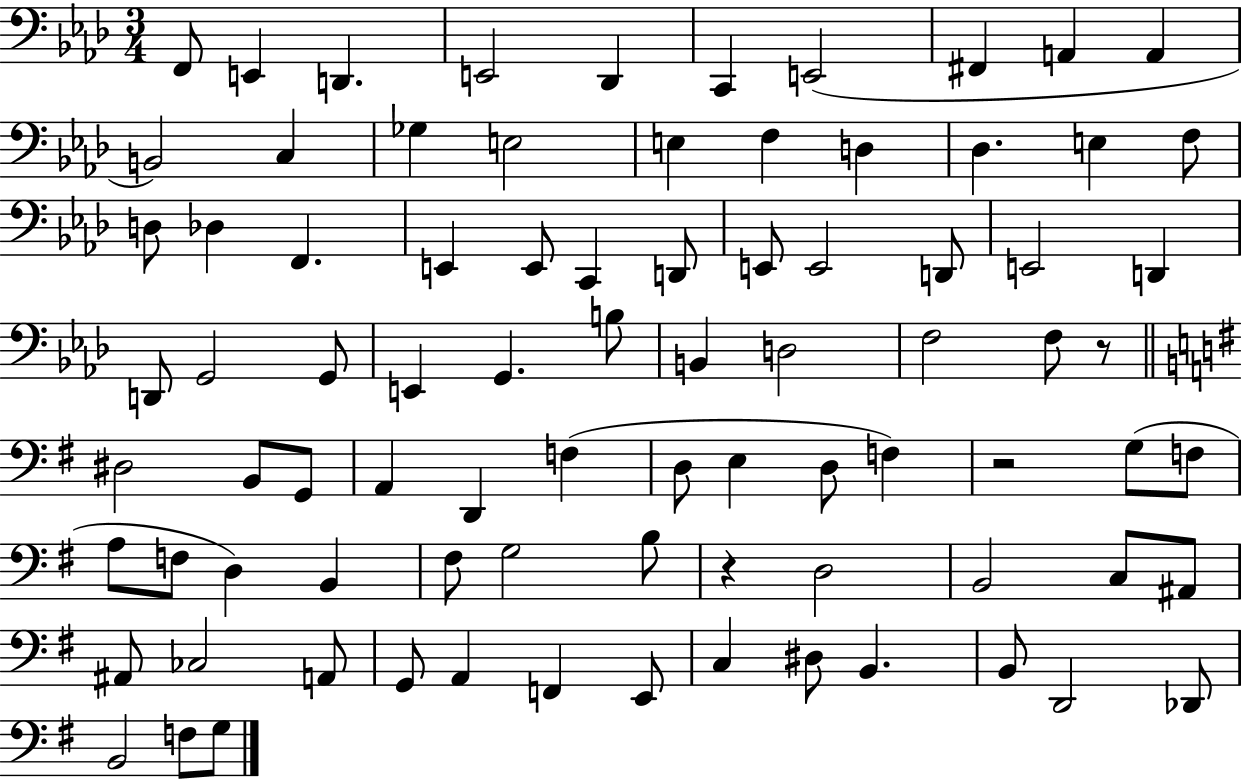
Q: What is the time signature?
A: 3/4